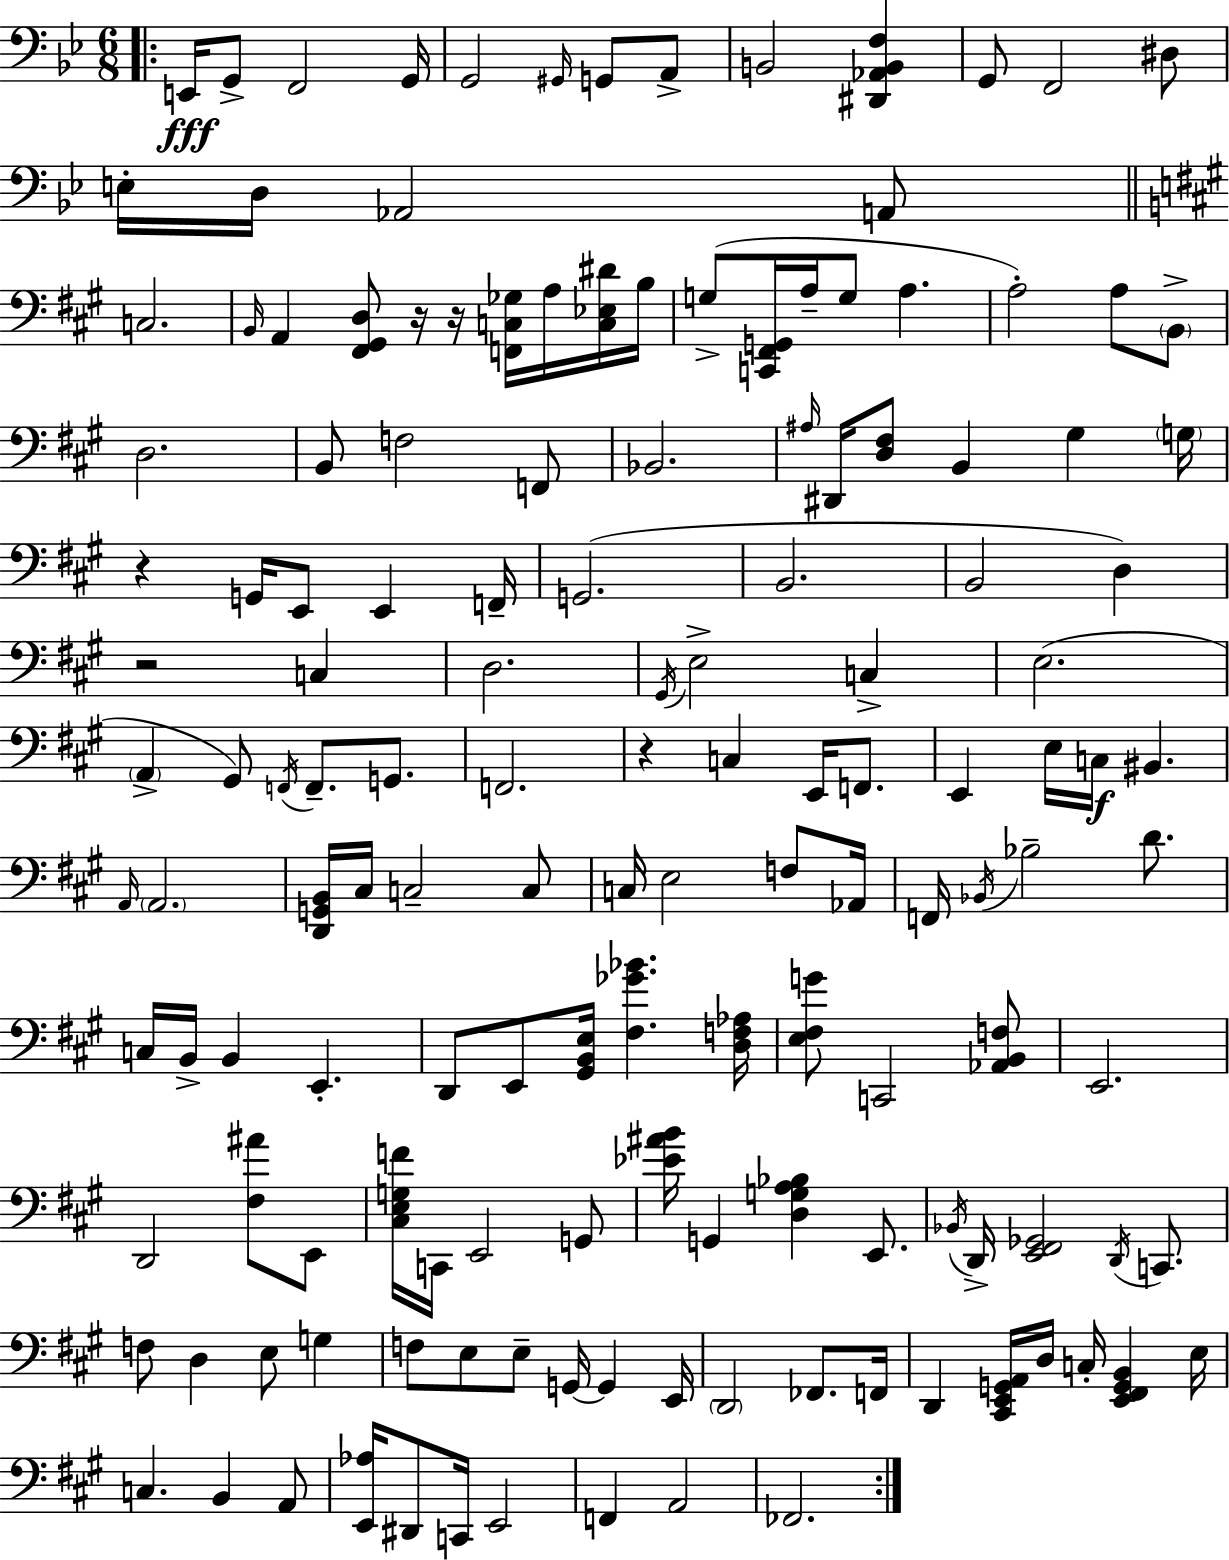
E2/s G2/e F2/h G2/s G2/h {G#2/s} G2/e A2/e B2/h [D#2,Ab2,B2,F3]/q G2/e F2/h D#3/e E3/s D3/s Ab2/h A2/e C3/h. {B2/s} A2/q [F#2,G#2,D3]/e R/s R/s [F2,C3,Gb3]/s A3/s [C3,Eb3,D#4]/s B3/s G3/e [C2,F#2,G2]/s A3/s G3/e A3/q. A3/h A3/e B2/e D3/h. B2/e F3/h F2/e Bb2/h. {A#3/s} D#2/s [D3,F#3]/e B2/q G#3/q G3/s R/q G2/s E2/e E2/q F2/s G2/h. B2/h. B2/h D3/q R/h C3/q D3/h. {G#2/s} E3/h C3/q E3/h. A2/q G#2/e {F2/s} F2/e. G2/e. F2/h. R/q C3/q E2/s F2/e. E2/q E3/s C3/s B#2/q. {A2/s} A2/h. [D2,G2,B2]/s C#3/s C3/h C3/e C3/s E3/h F3/e Ab2/s F2/s {Bb2/s} Bb3/h D4/e. C3/s B2/s B2/q E2/q. D2/e E2/e [G#2,B2,E3]/s [F#3,Gb4,Bb4]/q. [D3,F3,Ab3]/s [E3,F#3,G4]/e C2/h [Ab2,B2,F3]/e E2/h. D2/h [F#3,A#4]/e E2/e [C#3,E3,G3,F4]/s C2/s E2/h G2/e [Eb4,A#4,B4]/s G2/q [D3,G3,A3,Bb3]/q E2/e. {Bb2/s} D2/s [E2,F#2,Gb2]/h {D2/s} C2/e. F3/e D3/q E3/e G3/q F3/e E3/e E3/e G2/s G2/q E2/s D2/h Fb2/e. F2/s D2/q [C#2,E2,G2,A2]/s D3/s C3/s [E2,F#2,G2,B2]/q E3/s C3/q. B2/q A2/e [E2,Ab3]/s D#2/e C2/s E2/h F2/q A2/h Fb2/h.